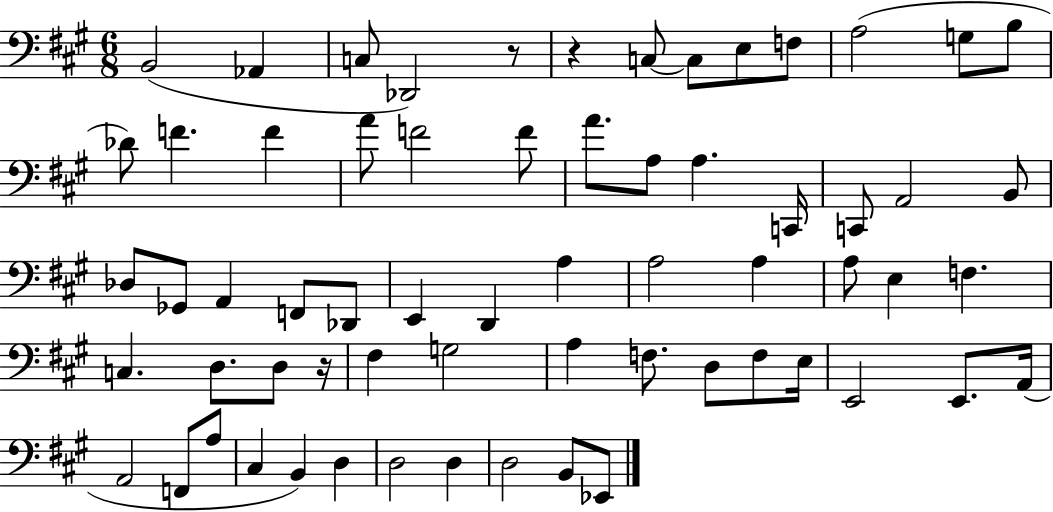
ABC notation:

X:1
T:
M:6/8
L:1/8
K:A clef=bass
(B,,4 _A,,2 | =C, _D,,4) z | z2 =C,- =C, E, =F, | (A,4 =G, B, |
_D) =F3 =F2 | A =F4 =F | A3/2 A, A,3 =C,,/2 | =C,, A,,4 B,, |
_D, _G,, A,,2 =F,, _D,, | E,,2 D,,2 A,2 | A,4 A,2 | A, E,2 =F,3 |
=C,3 D,3/2 D, z/2 | F,2 =G,4 | A,2 =F,3/2 D, =F, E,/2 | E,,4 E,,3/2 (A,,/2 |
A,,4 =F,, A, | C,2 B,,2) D,2 | D,4 D,2 | D,4 B,, _E,, |]